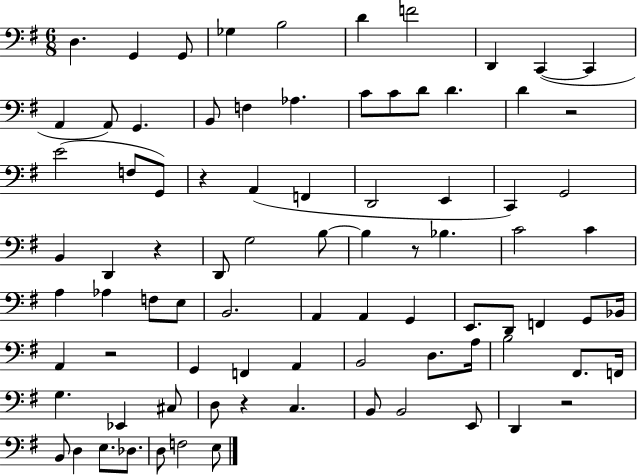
D3/q. G2/q G2/e Gb3/q B3/h D4/q F4/h D2/q C2/q C2/q A2/q A2/e G2/q. B2/e F3/q Ab3/q. C4/e C4/e D4/e D4/q. D4/q R/h E4/h F3/e G2/e R/q A2/q F2/q D2/h E2/q C2/q G2/h B2/q D2/q R/q D2/e G3/h B3/e B3/q R/e Bb3/q. C4/h C4/q A3/q Ab3/q F3/e E3/e B2/h. A2/q A2/q G2/q E2/e. D2/e F2/q G2/e Bb2/s A2/q R/h G2/q F2/q A2/q B2/h D3/e. A3/s B3/h F#2/e. F2/s G3/q. Eb2/q C#3/e D3/e R/q C3/q. B2/e B2/h E2/e D2/q R/h B2/e D3/q E3/e. Db3/e. D3/e F3/h E3/e